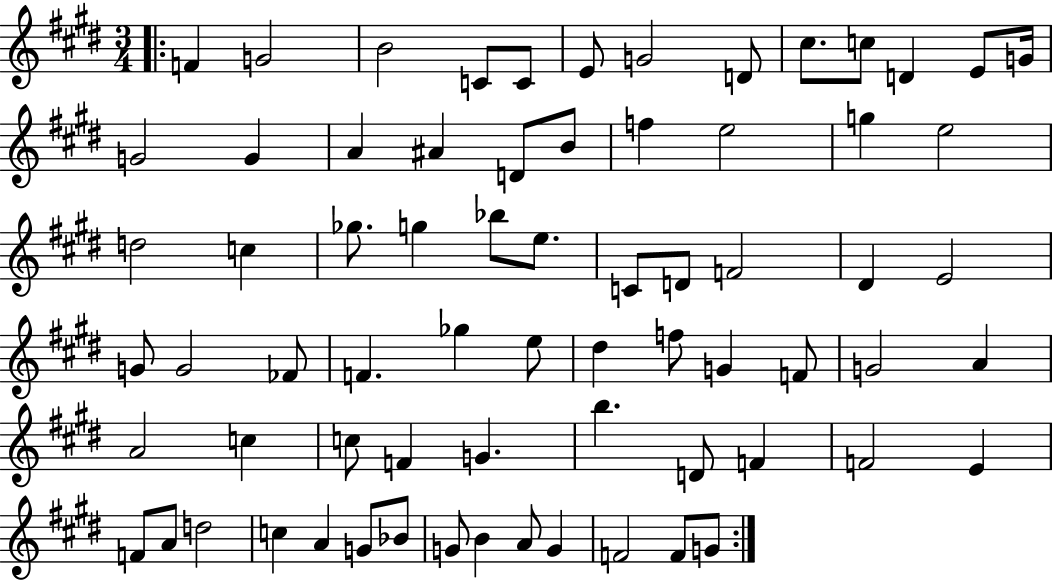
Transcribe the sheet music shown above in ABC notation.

X:1
T:
M:3/4
L:1/8
K:E
|: =F2 =G4 | B4 =C =C | E =G4 =D | c3/2 =c =D2 E =G/2 |
=G4 =G2 | A2 ^A2 =D B | =f2 e4 | =g2 e4 |
=d4 =c2 | _g3/2 =g2 _b e3/2 | =C =D =F4 | D2 E4 |
=G =G4 _F | =F3 _g2 e | d2 =f =G2 =F | =G4 A2 |
A4 =c2 | =c =F2 =G3 | b3 =D =F2 | =F4 E2 |
=F A =d4 | =c2 A2 =G _B | =G B2 A =G2 | =F4 =F =G :|